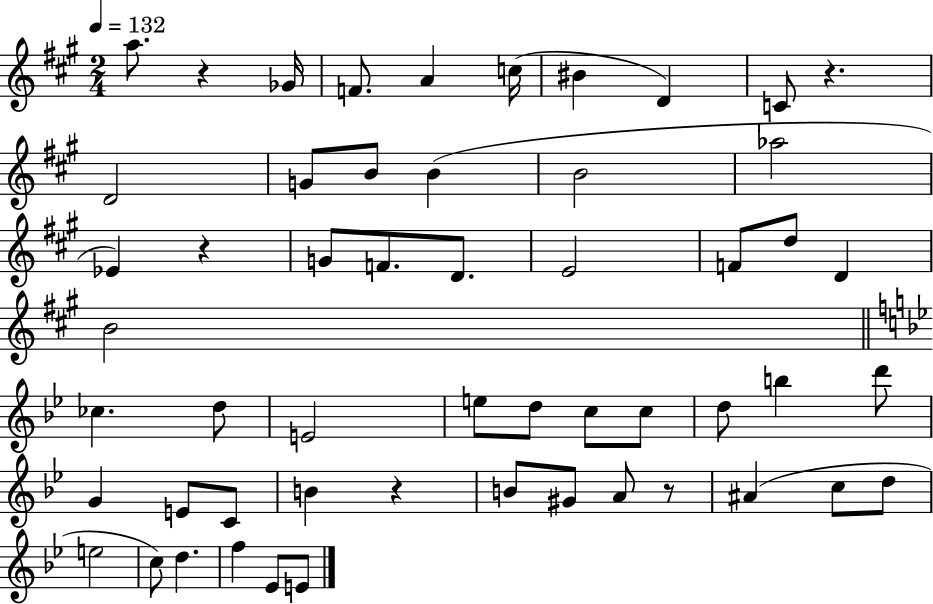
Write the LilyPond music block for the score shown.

{
  \clef treble
  \numericTimeSignature
  \time 2/4
  \key a \major
  \tempo 4 = 132
  a''8. r4 ges'16 | f'8. a'4 c''16( | bis'4 d'4) | c'8 r4. | \break d'2 | g'8 b'8 b'4( | b'2 | aes''2 | \break ees'4) r4 | g'8 f'8. d'8. | e'2 | f'8 d''8 d'4 | \break b'2 | \bar "||" \break \key bes \major ces''4. d''8 | e'2 | e''8 d''8 c''8 c''8 | d''8 b''4 d'''8 | \break g'4 e'8 c'8 | b'4 r4 | b'8 gis'8 a'8 r8 | ais'4( c''8 d''8 | \break e''2 | c''8) d''4. | f''4 ees'8 e'8 | \bar "|."
}